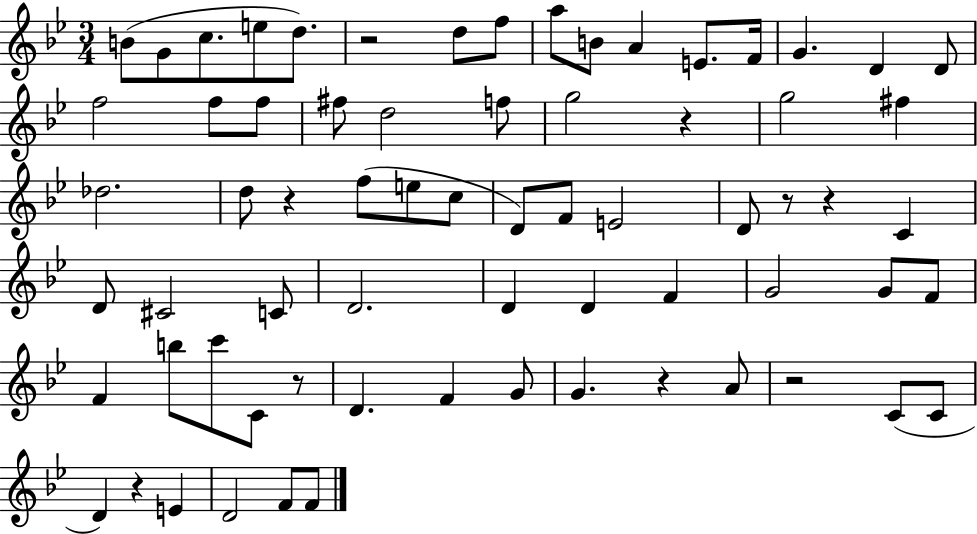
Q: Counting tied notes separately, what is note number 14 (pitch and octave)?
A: D4